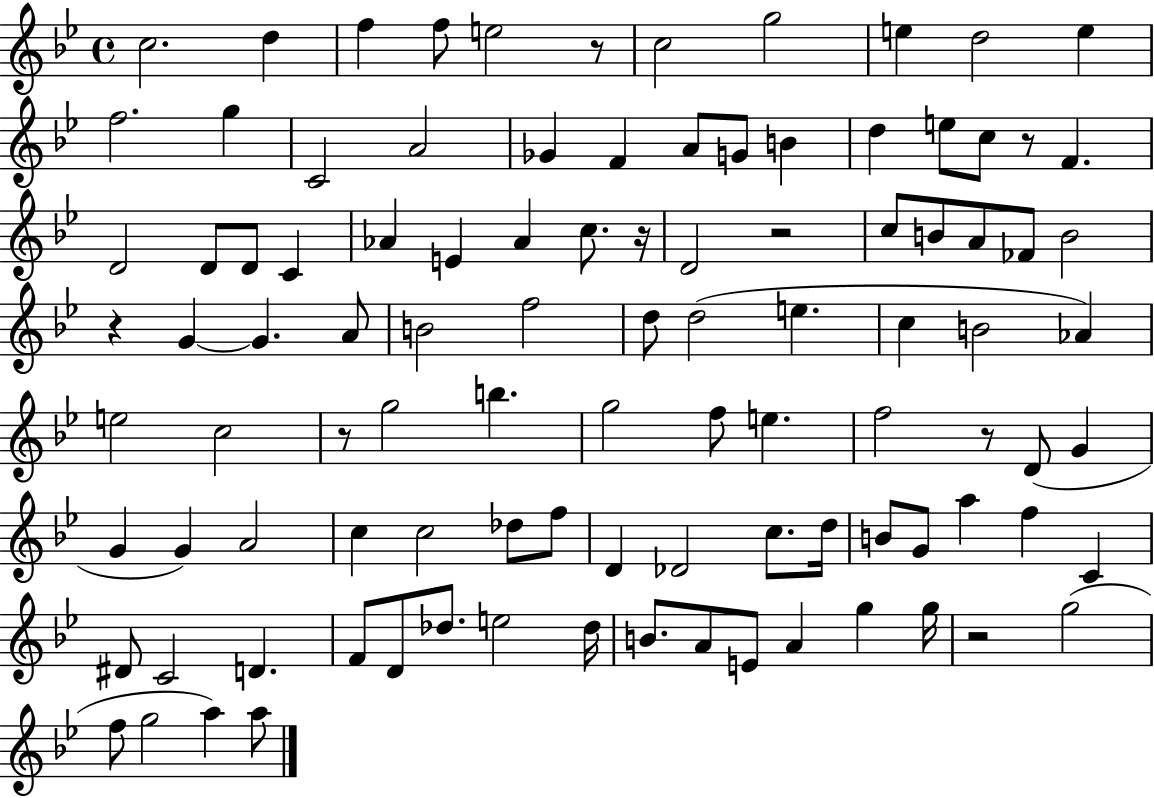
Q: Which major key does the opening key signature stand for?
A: Bb major